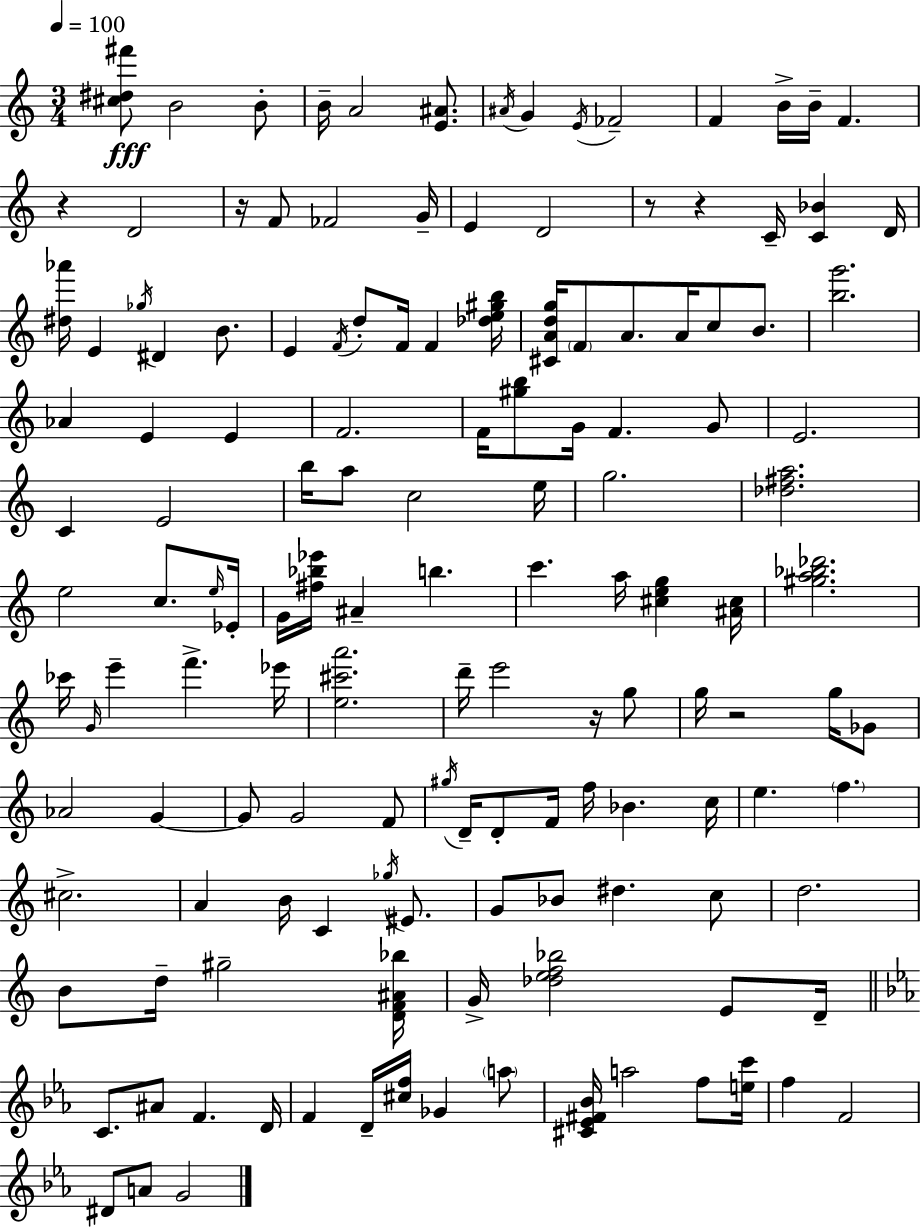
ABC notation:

X:1
T:
M:3/4
L:1/8
Q:1/4=100
K:Am
!fff![^c^d^f'] B4 .B | !tenuto!B/2 A4 [E^A]3/2 | {/^A/2} G2 {/E/2} !tenuto!_F4 | F2 !accent!B/2 !tenuto!B/2 F3 |
z2 D4 | z/2 F _F4 !tenuto!G/2 | E2 D4 | z z2 !tenuto!C/2 [C_B]2 D/2 |
[^d_a']/2 E2 {/_g/2} ^D2 B3/2 | E2 {/F/2} .d F/2 F2 [_de^gb]/2 | [^CAdg]/2 F A3/2 A/2 =c B3/2 | [bg']6 |
_A2 E2 E2 | F6 | F/2 [^gb] =G/2 F3 =G | E6 |
C2 E4 | b/2 a c4 e/2 | g6 | [_d^fa]6 |
e4 c3/2 {e/2} ._E/2 | G/2 [^f_b_e']/2 !tenuto!^A2 =b3 | c'3 a/2 [^ceg]2 [^A^c]/2 | [^ga_b_d']6 |
_c'/2 {G/2} !tenuto!e'2 !accent!f'3 _e'/2 | [e^c'a']6 | !tenuto!d'/2 e'4 z/2 g | g/2 z4 g/2 _G |
_A4 G2- | G G4 F | {/^g/2} !tenuto!D/2 .D F/2 f/2 _B3 c/2 | e3 f3 |
!accent!^c6 | A2 B/2 C2 {/_g/2} ^E3/2 | G _B ^d3 c | d6 |
B !tenuto!d/2 !tenuto!^g4 [DF^A_b]/2 | !accent!G/2 [_def_b]4 E !tenuto!=D/2 ||
K:Cm
C3/2 ^A F3 D/2 | F2 !tenuto!D/2 [^cf]/2 _G2 =a | [^CE^FB]/2 =a4 =f [=e=c']/2 | f2 F4 |
^D =A G4 |]